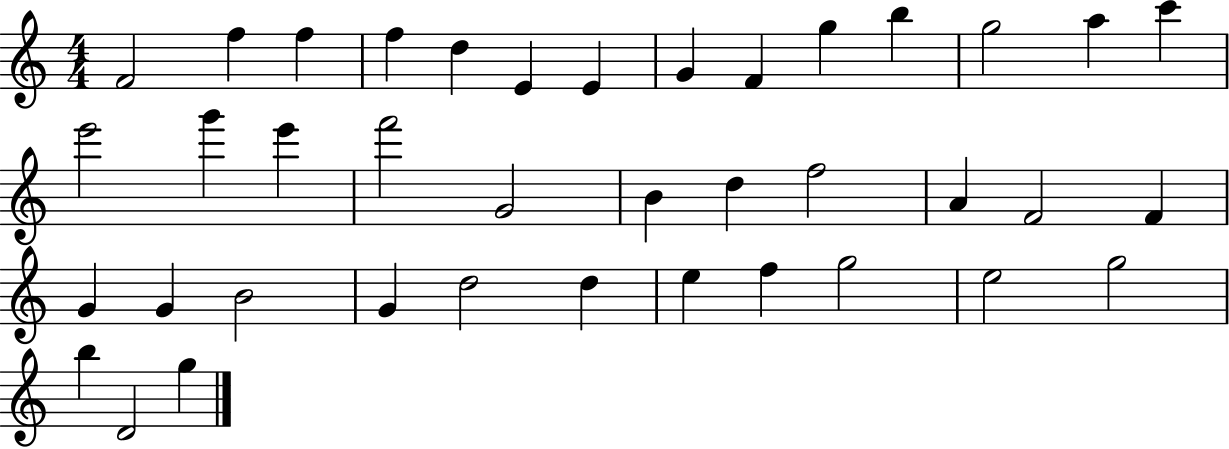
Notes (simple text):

F4/h F5/q F5/q F5/q D5/q E4/q E4/q G4/q F4/q G5/q B5/q G5/h A5/q C6/q E6/h G6/q E6/q F6/h G4/h B4/q D5/q F5/h A4/q F4/h F4/q G4/q G4/q B4/h G4/q D5/h D5/q E5/q F5/q G5/h E5/h G5/h B5/q D4/h G5/q